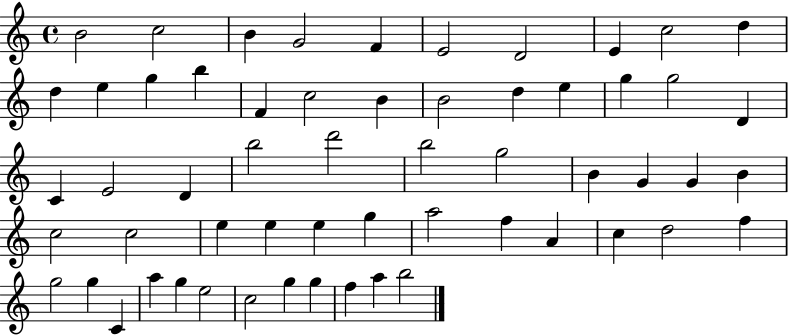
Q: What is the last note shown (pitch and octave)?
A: B5